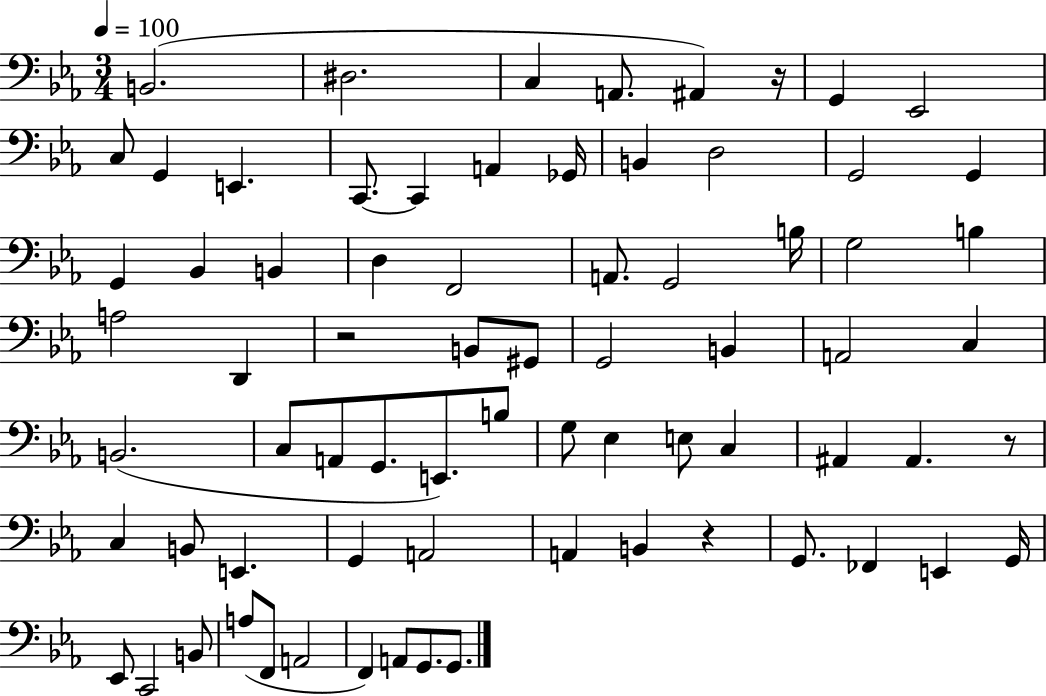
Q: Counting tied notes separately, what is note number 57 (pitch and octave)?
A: Fb2